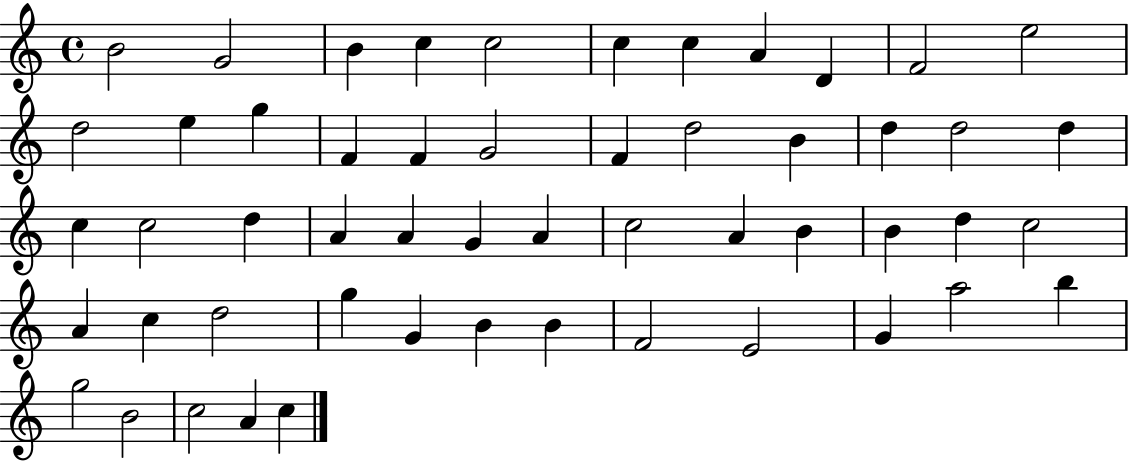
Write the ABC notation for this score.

X:1
T:
M:C
L:1/8
K:C
B4 G4 | B2 c2 c4 | c2 c2 A2 D2 | F4 e4 |
d4 e2 g2 | F2 F2 G4 | F2 d4 B2 | d2 d4 d2 |
c2 c4 d2 | A2 A2 G2 A2 | c4 A2 B2 | B2 d2 c4 |
A2 c2 d4 | g2 G2 B2 B2 | F4 E4 | G2 a4 b2 |
g4 B4 | c4 A2 c2 |]